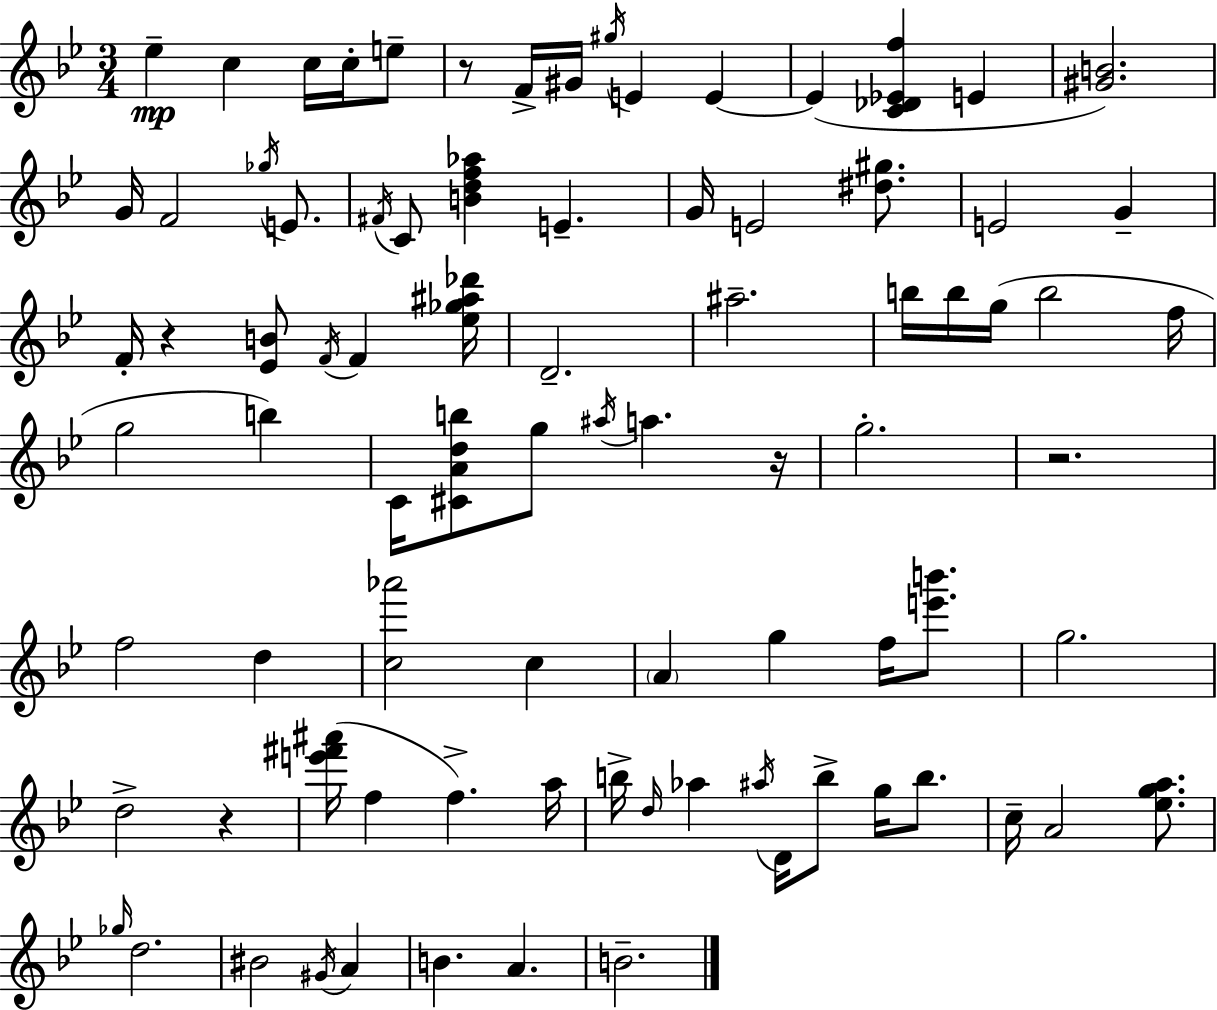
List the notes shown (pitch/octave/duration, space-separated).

Eb5/q C5/q C5/s C5/s E5/e R/e F4/s G#4/s {G#5/s} E4/q E4/q E4/q [C4,Db4,Eb4,F5]/q E4/q [G#4,B4]/h. G4/s F4/h {Gb5/s} E4/e. {F#4/s} C4/e [B4,D5,F5,Ab5]/q E4/q. G4/s E4/h [D#5,G#5]/e. E4/h G4/q F4/s R/q [Eb4,B4]/e {F4/s} F4/q [Eb5,Gb5,A#5,Db6]/s D4/h. A#5/h. B5/s B5/s G5/s B5/h F5/s G5/h B5/q C4/s [C#4,A4,D5,B5]/e G5/e {A#5/s} A5/q. R/s G5/h. R/h. F5/h D5/q [C5,Ab6]/h C5/q A4/q G5/q F5/s [E6,B6]/e. G5/h. D5/h R/q [E6,F#6,A#6]/s F5/q F5/q. A5/s B5/s {D5/s} Ab5/q {A#5/s} D4/s B5/e G5/s B5/e. C5/s A4/h [Eb5,G5,A5]/e. {Gb5/s} D5/h. B#4/h {G#4/s} A4/q B4/q. A4/q. B4/h.